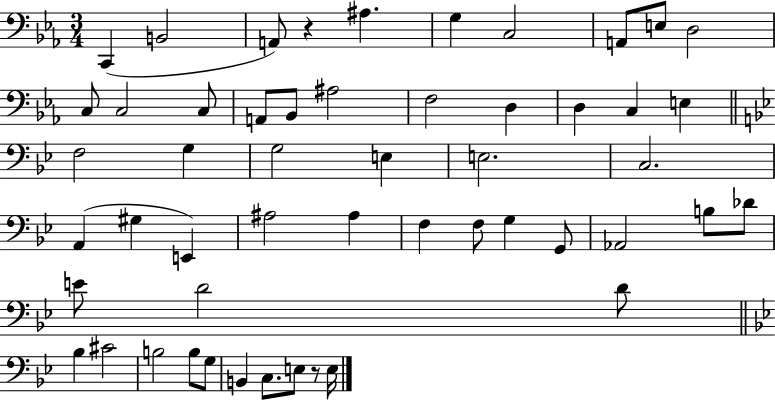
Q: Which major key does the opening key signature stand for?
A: Eb major